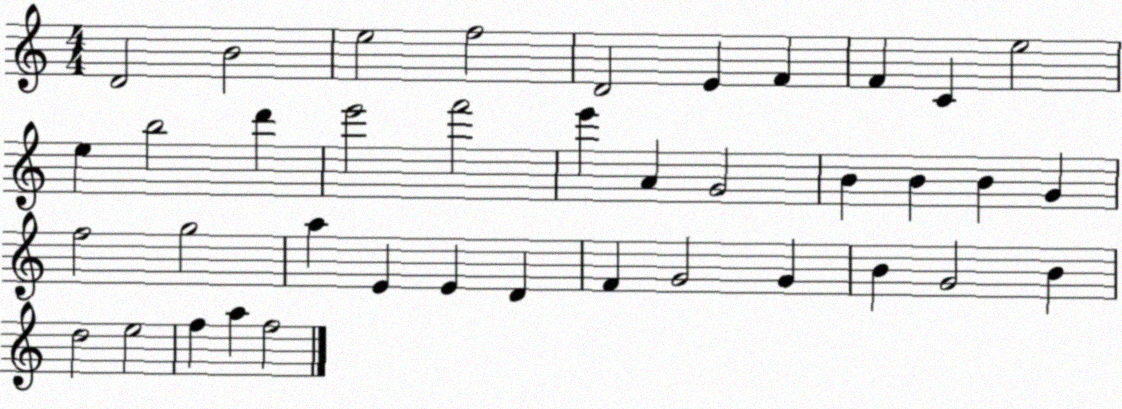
X:1
T:
M:4/4
L:1/8
K:C
D4 B4 | e4 f4 | D4 E2 F2 | F2 C2 e4 |
e2 b4 d'2 | e'4 f'4 | e'2 A2 G4 | B2 B2 B2 G2 |
f4 g4 | a2 E2 E2 D2 | F2 G4 G2 | B2 G4 B2 |
d4 e4 | f2 a2 f4 |]